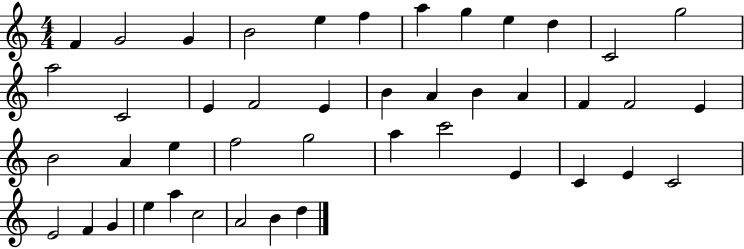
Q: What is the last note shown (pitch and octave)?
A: D5